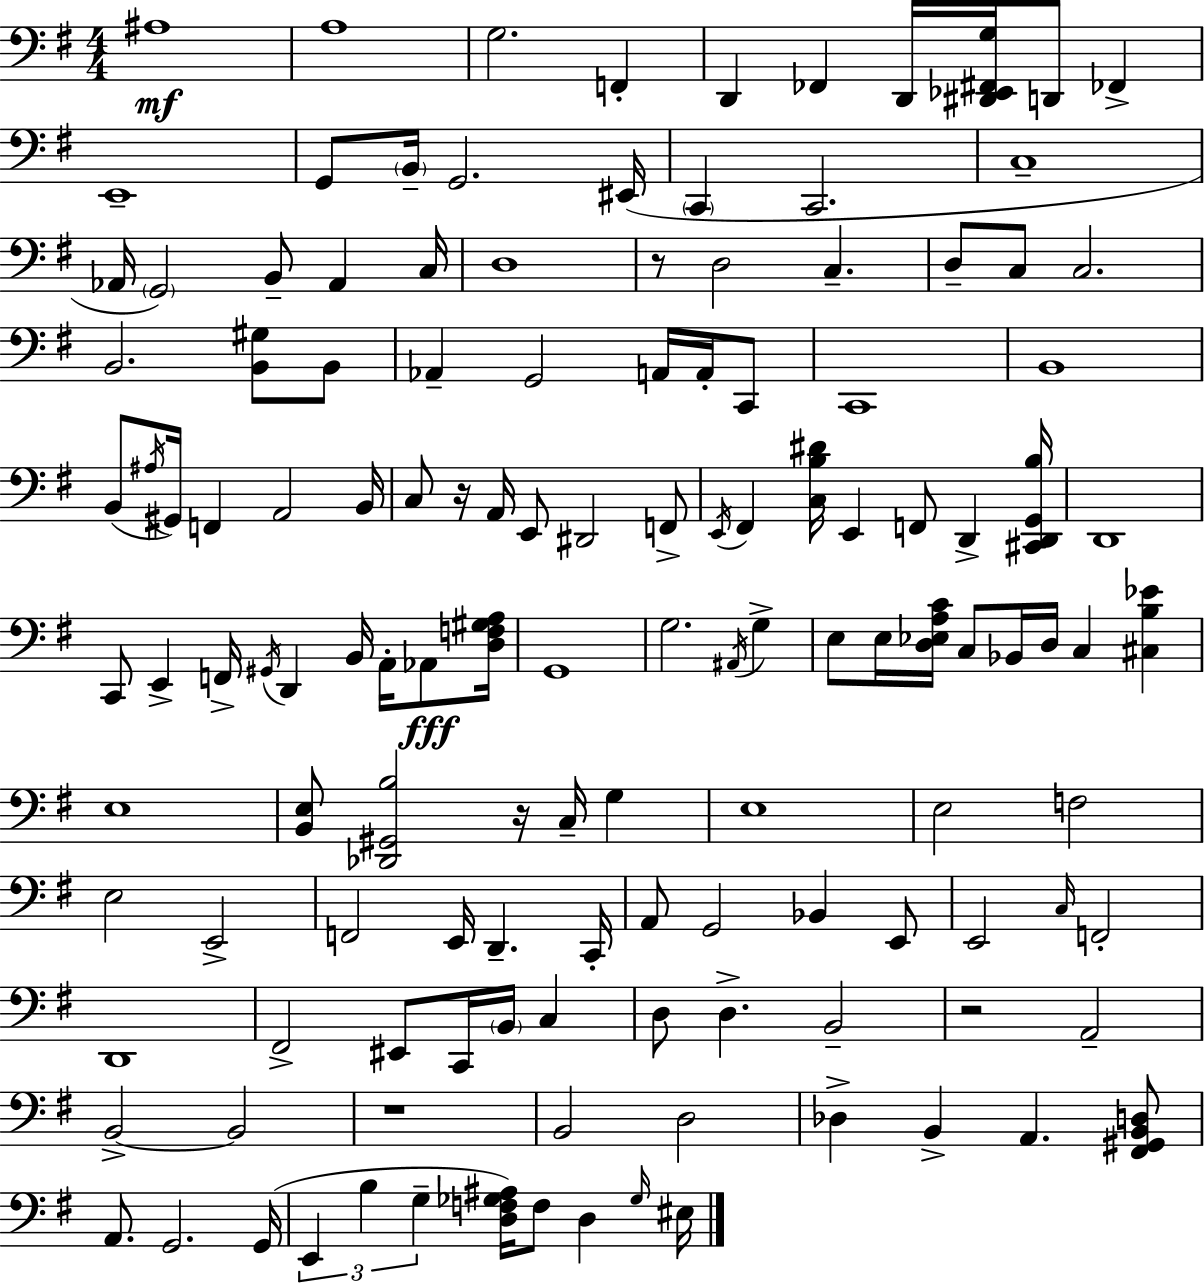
A#3/w A3/w G3/h. F2/q D2/q Fb2/q D2/s [D#2,Eb2,F#2,G3]/s D2/e Fb2/q E2/w G2/e B2/s G2/h. E#2/s C2/q C2/h. C3/w Ab2/s G2/h B2/e Ab2/q C3/s D3/w R/e D3/h C3/q. D3/e C3/e C3/h. B2/h. [B2,G#3]/e B2/e Ab2/q G2/h A2/s A2/s C2/e C2/w B2/w B2/e {A#3/s} G#2/s F2/q A2/h B2/s C3/e R/s A2/s E2/e D#2/h F2/e {E2/s} F#2/q [C3,B3,D#4]/s E2/q F2/e D2/q [C#2,D2,G2,B3]/s D2/w C2/e E2/q F2/s {G#2/s} D2/q B2/s A2/s Ab2/e [D3,F3,G#3,A3]/s G2/w G3/h. {A#2/s} G3/q E3/e E3/s [D3,Eb3,A3,C4]/s C3/e Bb2/s D3/s C3/q [C#3,B3,Eb4]/q E3/w [B2,E3]/e [Db2,G#2,B3]/h R/s C3/s G3/q E3/w E3/h F3/h E3/h E2/h F2/h E2/s D2/q. C2/s A2/e G2/h Bb2/q E2/e E2/h {C3/s} F2/h D2/w F#2/h E#2/e C2/s B2/s C3/q D3/e D3/q. B2/h R/h A2/h B2/h B2/h R/w B2/h D3/h Db3/q B2/q A2/q. [F#2,G#2,B2,D3]/e A2/e. G2/h. G2/s 3(E2/q B3/q G3/q) [D3,F3,Gb3,A#3]/s F3/e D3/q {Gb3/s} E#3/s